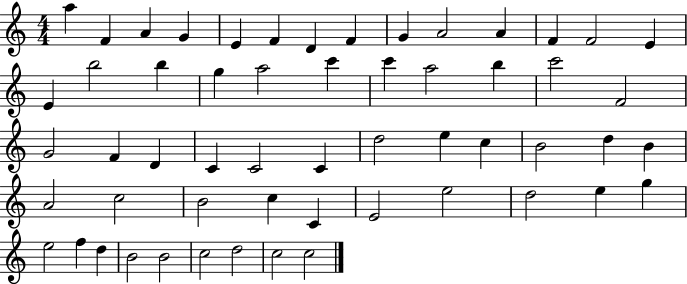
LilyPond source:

{
  \clef treble
  \numericTimeSignature
  \time 4/4
  \key c \major
  a''4 f'4 a'4 g'4 | e'4 f'4 d'4 f'4 | g'4 a'2 a'4 | f'4 f'2 e'4 | \break e'4 b''2 b''4 | g''4 a''2 c'''4 | c'''4 a''2 b''4 | c'''2 f'2 | \break g'2 f'4 d'4 | c'4 c'2 c'4 | d''2 e''4 c''4 | b'2 d''4 b'4 | \break a'2 c''2 | b'2 c''4 c'4 | e'2 e''2 | d''2 e''4 g''4 | \break e''2 f''4 d''4 | b'2 b'2 | c''2 d''2 | c''2 c''2 | \break \bar "|."
}